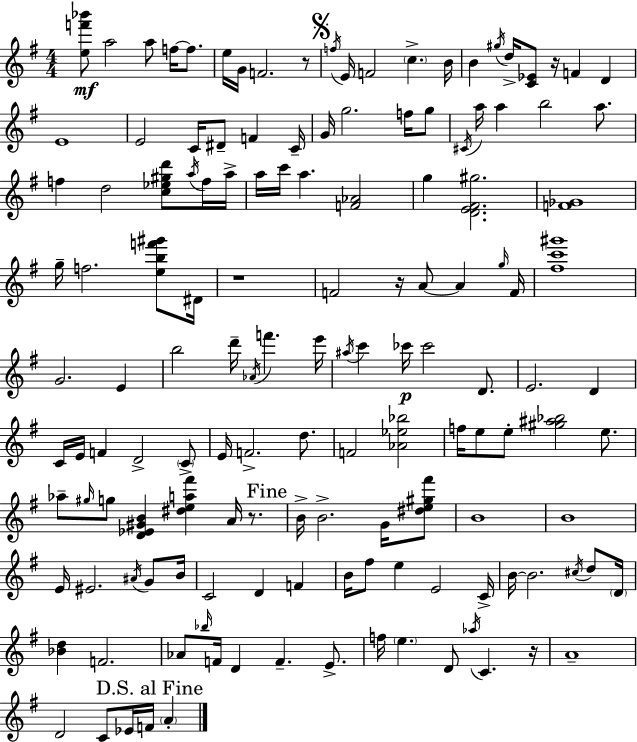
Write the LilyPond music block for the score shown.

{
  \clef treble
  \numericTimeSignature
  \time 4/4
  \key e \minor
  <e'' f''' bes'''>8\mf a''2 a''8 f''16~ f''8. | e''16 g'16 f'2. r8 | \mark \markup { \musicglyph "scripts.segno" } \acciaccatura { f''16 } e'16 f'2 \parenthesize c''4.-> b'16 | b'4 \acciaccatura { gis''16 } d''16-> <c' ees'>8 r16 f'4 d'4 | \break e'1 | e'2 c'16 dis'8-- f'4 c'16-- | g'16 g''2. f''16 g''8 | \acciaccatura { cis'16 } a''16 a''4 b''2 a''8. | \break f''4 d''2 <c'' ees'' gis'' d'''>8 \acciaccatura { a''16 } f''16 a''16-> | a''16 c'''16 a''4. <f' aes'>2 | g''4 <d' e' fis' gis''>2. | <f' ges'>1 | \break g''16-- f''2. <e'' b'' f''' gis'''>8 dis'16 | r1 | f'2 r16 a'8~ a'4 \grace { g''16 } f'16 | <fis'' c''' gis'''>1 | \break g'2. e'4 | b''2 d'''16-- \acciaccatura { aes'16 } f'''4. e'''16 | \acciaccatura { ais''16 } c'''4 ces'''16\p ces'''2 d'8. | e'2. d'4 | \break c'16 e'16 f'4 d'2-> \parenthesize c'8-> | e'16 f'2.-> d''8. | f'2 <aes' ees'' bes''>2 | f''16 e''8 e''8-. <gis'' ais'' bes''>2 e''8. | \break aes''8-- \grace { gis''16 } g''8 <d' ees' gis' b'>4 <dis'' e'' a'' fis'''>4 a'16 r8. | \once \override Score.RehearsalMark.break-visibility = #begin-of-line-invisible \once \override Score.RehearsalMark.self-alignment-X = #RIGHT \mark "Fine" b'16-> b'2.-> g'16 <dis'' e'' gis'' fis'''>8 | b'1 | b'1 | \break e'16 eis'2. \acciaccatura { ais'16 } g'8 b'16 | c'2 d'4 f'4 | b'16 fis''8 e''4 e'2 c'16-> | b'16~ b'2. \acciaccatura { cis''16 } d''8 \parenthesize d'16 | \break <bes' d''>4 f'2. | aes'8 \grace { bes''16 } f'16 d'4 f'4.-- e'8.-> | f''16 \parenthesize e''4. d'8 \acciaccatura { aes''16 } c'4. r16 | a'1-- | \break d'2 c'8 ees'16 f'16 \parenthesize a'4-. | \once \override Score.RehearsalMark.break-visibility = #begin-of-line-invisible \once \override Score.RehearsalMark.self-alignment-X = #RIGHT \mark "D.S. al Fine" \bar "|."
}